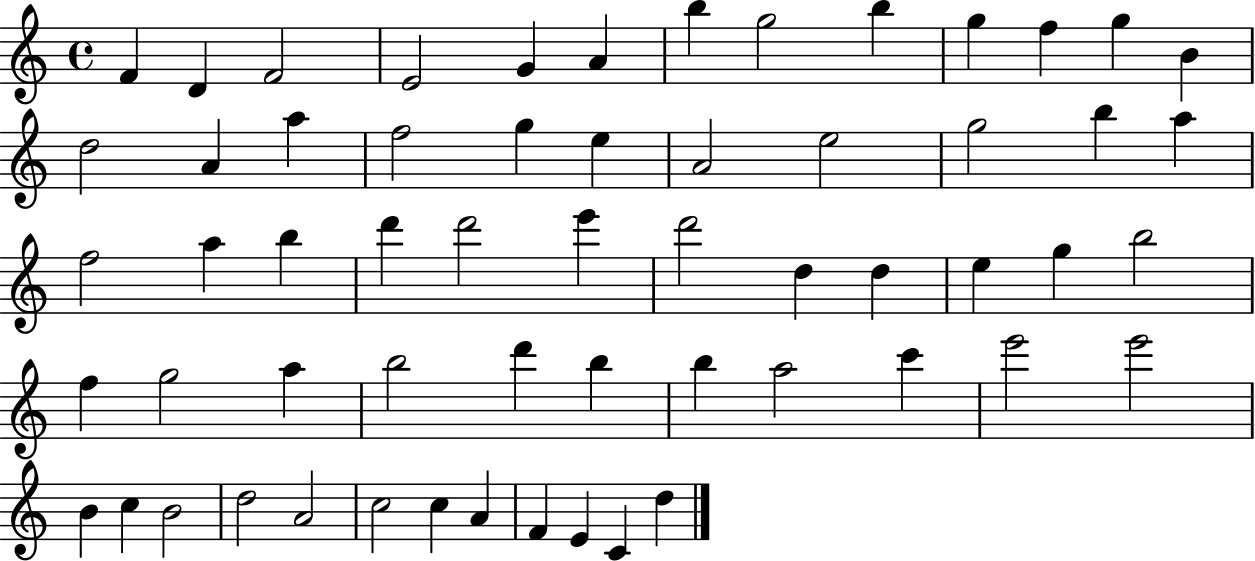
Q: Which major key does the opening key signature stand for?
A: C major